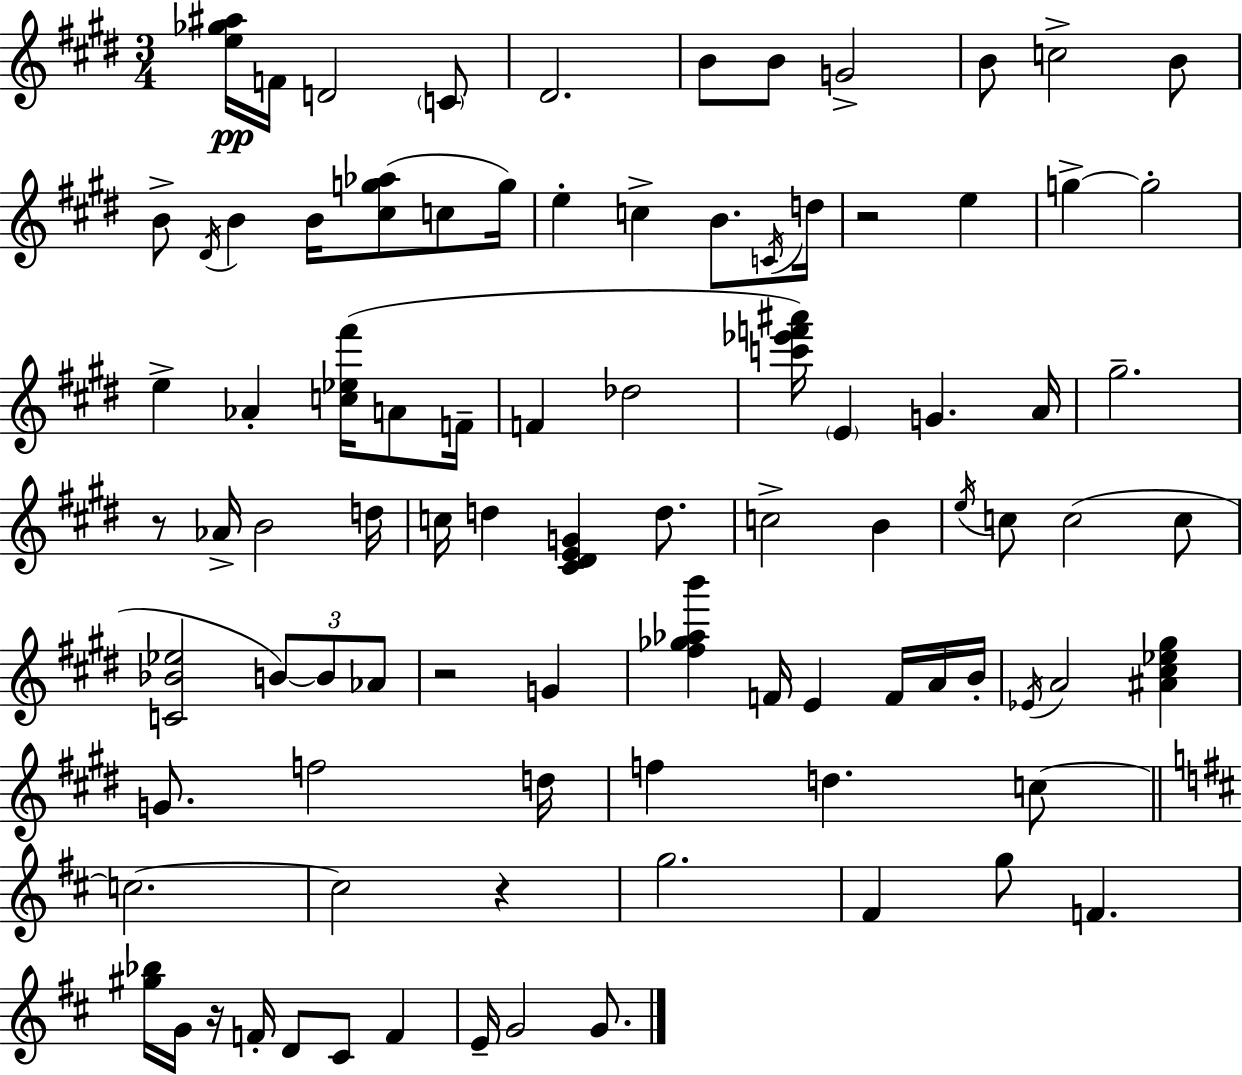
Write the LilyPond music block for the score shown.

{
  \clef treble
  \numericTimeSignature
  \time 3/4
  \key e \major
  <e'' ges'' ais''>16\pp f'16 d'2 \parenthesize c'8 | dis'2. | b'8 b'8 g'2-> | b'8 c''2-> b'8 | \break b'8-> \acciaccatura { dis'16 } b'4 b'16 <cis'' g'' aes''>8( c''8 g''16) | e''4-. c''4-> b'8. \acciaccatura { c'16 } d''16 | r2 e''4 | g''4->~ g''2-. | \break e''4-> aes'4-. <c'' ees'' fis'''>16( a'8 f'16-- | f'4 des''2 | <c''' ees''' f''' ais'''>16) \parenthesize e'4 g'4. a'16 | gis''2.-- | \break r8 aes'16-> b'2 d''16 | c''16 d''4 <cis' dis' e' g'>4 d''8. | c''2-> b'4 | \acciaccatura { e''16 } c''8 c''2( c''8 | \break <c' bes' ees''>2 \tuplet 3/2 { b'8~) b'8 aes'8 } | r2 g'4 | <fis'' ges'' aes'' b'''>4 f'16 e'4 f'16 a'16 b'16-. | \acciaccatura { ees'16 } a'2 <ais' cis'' ees'' gis''>4 | \break g'8. f''2 d''16 | f''4 d''4. c''8~ | \bar "||" \break \key b \minor c''2.~ | c''2 r4 | g''2. | fis'4 g''8 f'4. | \break <gis'' bes''>16 g'16 r16 f'16-. d'8 cis'8 f'4 | e'16-- g'2 g'8. | \bar "|."
}